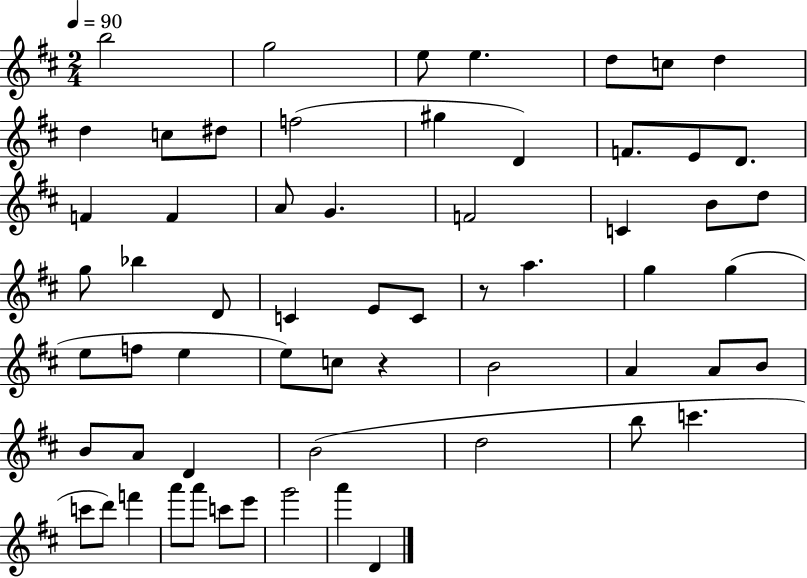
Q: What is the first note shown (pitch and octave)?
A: B5